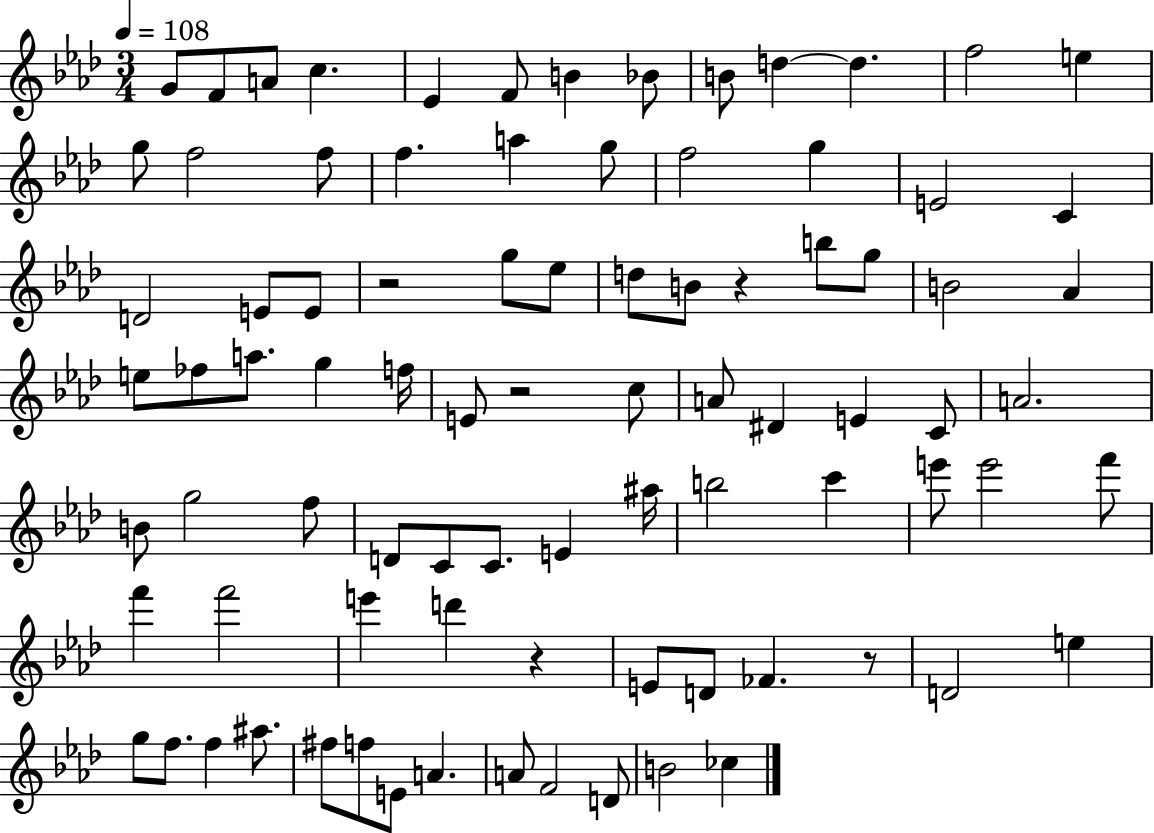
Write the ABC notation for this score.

X:1
T:
M:3/4
L:1/8
Q:1/4=108
K:Ab
G F =A c3 | E2 F =B2 _B | =B =d2- =d3 | f4 =e2 |
g f4 f | f3 =a2 g | f4 g2 | =E4 C2 |
=D4 =E =E | z4 g e | =d =B z2 =b g | =B4 A2 |
=e _f =a3/2 g2 =f/2 | =E z4 c | =A ^D2 =E2 C | =A6 |
=B g4 f | =D C C3/2 =E2 ^a/2 | =b4 c'2 | =e' =e'4 f' |
f'2 f'4 | =e'2 =d'2 z2 | =E =D _F3 z | =D4 =e2 |
g f3/2 f2 ^a3/2 | ^f =f =E =A3 | =A F4 =D | =B4 _c2 |]